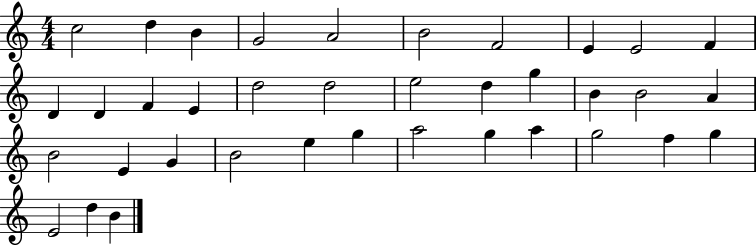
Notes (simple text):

C5/h D5/q B4/q G4/h A4/h B4/h F4/h E4/q E4/h F4/q D4/q D4/q F4/q E4/q D5/h D5/h E5/h D5/q G5/q B4/q B4/h A4/q B4/h E4/q G4/q B4/h E5/q G5/q A5/h G5/q A5/q G5/h F5/q G5/q E4/h D5/q B4/q